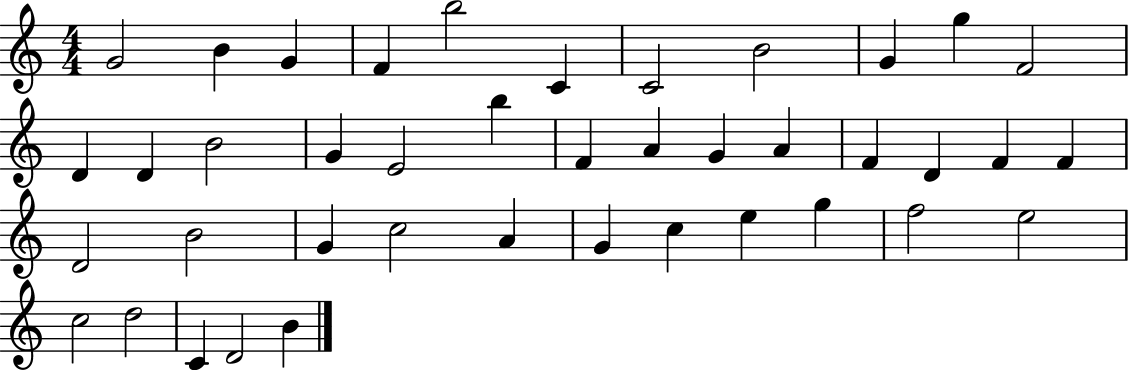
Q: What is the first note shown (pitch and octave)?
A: G4